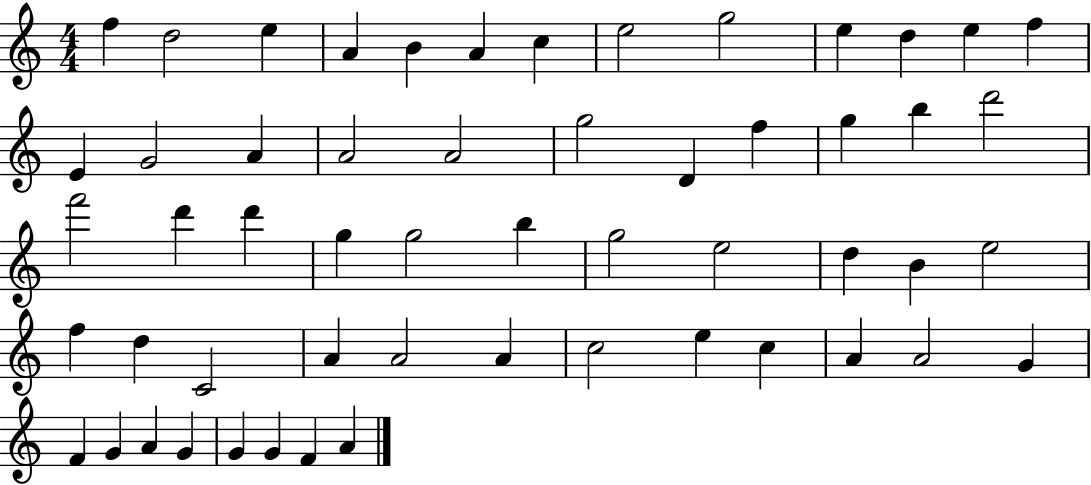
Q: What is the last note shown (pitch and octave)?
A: A4